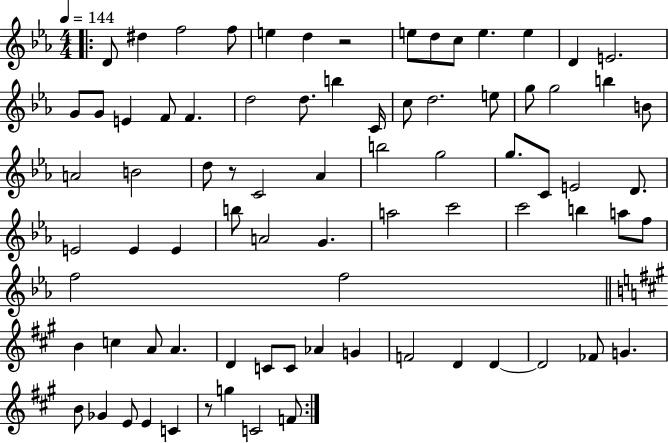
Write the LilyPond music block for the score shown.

{
  \clef treble
  \numericTimeSignature
  \time 4/4
  \key ees \major
  \tempo 4 = 144
  \repeat volta 2 { \bar ".|:" d'8 dis''4 f''2 f''8 | e''4 d''4 r2 | e''8 d''8 c''8 e''4. e''4 | d'4 e'2. | \break g'8 g'8 e'4 f'8 f'4. | d''2 d''8. b''4 c'16 | c''8 d''2. e''8 | g''8 g''2 b''4 b'8 | \break a'2 b'2 | d''8 r8 c'2 aes'4 | b''2 g''2 | g''8. c'8 e'2 d'8. | \break e'2 e'4 e'4 | b''8 a'2 g'4. | a''2 c'''2 | c'''2 b''4 a''8 f''8 | \break f''2 f''2 | \bar "||" \break \key a \major b'4 c''4 a'8 a'4. | d'4 c'8 c'8 aes'4 g'4 | f'2 d'4 d'4~ | d'2 fes'8 g'4. | \break b'8 ges'4 e'8 e'4 c'4 | r8 g''4 c'2 f'8 | }
}